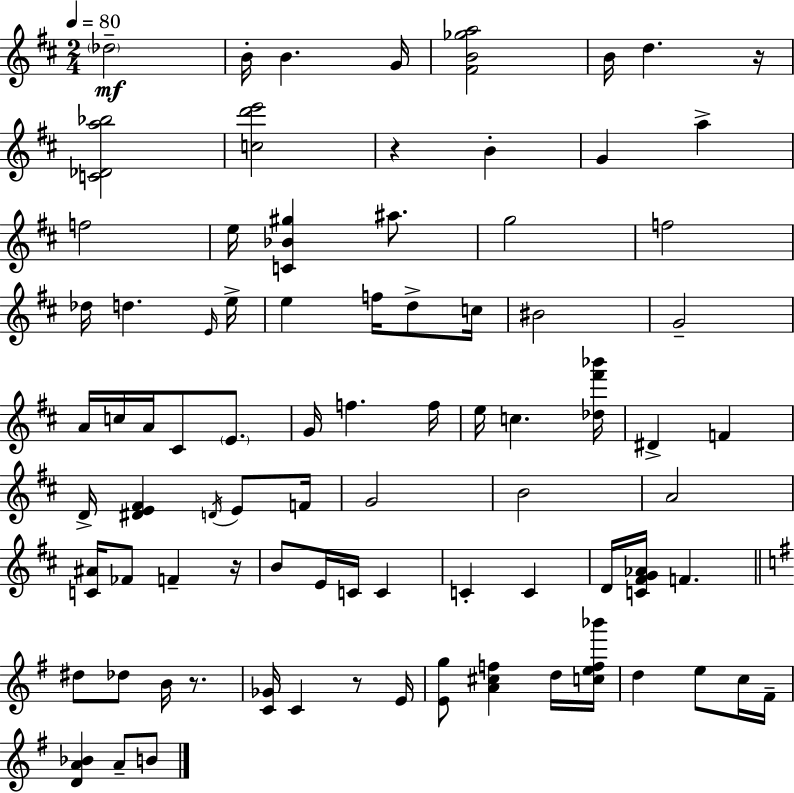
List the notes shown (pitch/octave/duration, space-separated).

Db5/h B4/s B4/q. G4/s [F#4,B4,Gb5,A5]/h B4/s D5/q. R/s [C4,Db4,A5,Bb5]/h [C5,D6,E6]/h R/q B4/q G4/q A5/q F5/h E5/s [C4,Bb4,G#5]/q A#5/e. G5/h F5/h Db5/s D5/q. {E4/s} E5/s E5/q F5/s D5/e C5/s B#4/h G4/h A4/s C5/s A4/s C#4/e E4/e. G4/s F5/q. F5/s E5/s C5/q. [Db5,F#6,Bb6]/s D#4/q F4/q D4/s [D#4,E4,F#4]/q {D4/s} E4/e F4/s G4/h B4/h A4/h [C4,A#4]/s Fb4/e F4/q R/s B4/e E4/s C4/s C4/q C4/q C4/q D4/s [C4,F#4,G4,Ab4]/s F4/q. D#5/e Db5/e B4/s R/e. [C4,Gb4]/s C4/q R/e E4/s [E4,G5]/e [A4,C#5,F5]/q D5/s [C5,E5,F5,Bb6]/s D5/q E5/e C5/s F#4/s [D4,A4,Bb4]/q A4/e B4/e